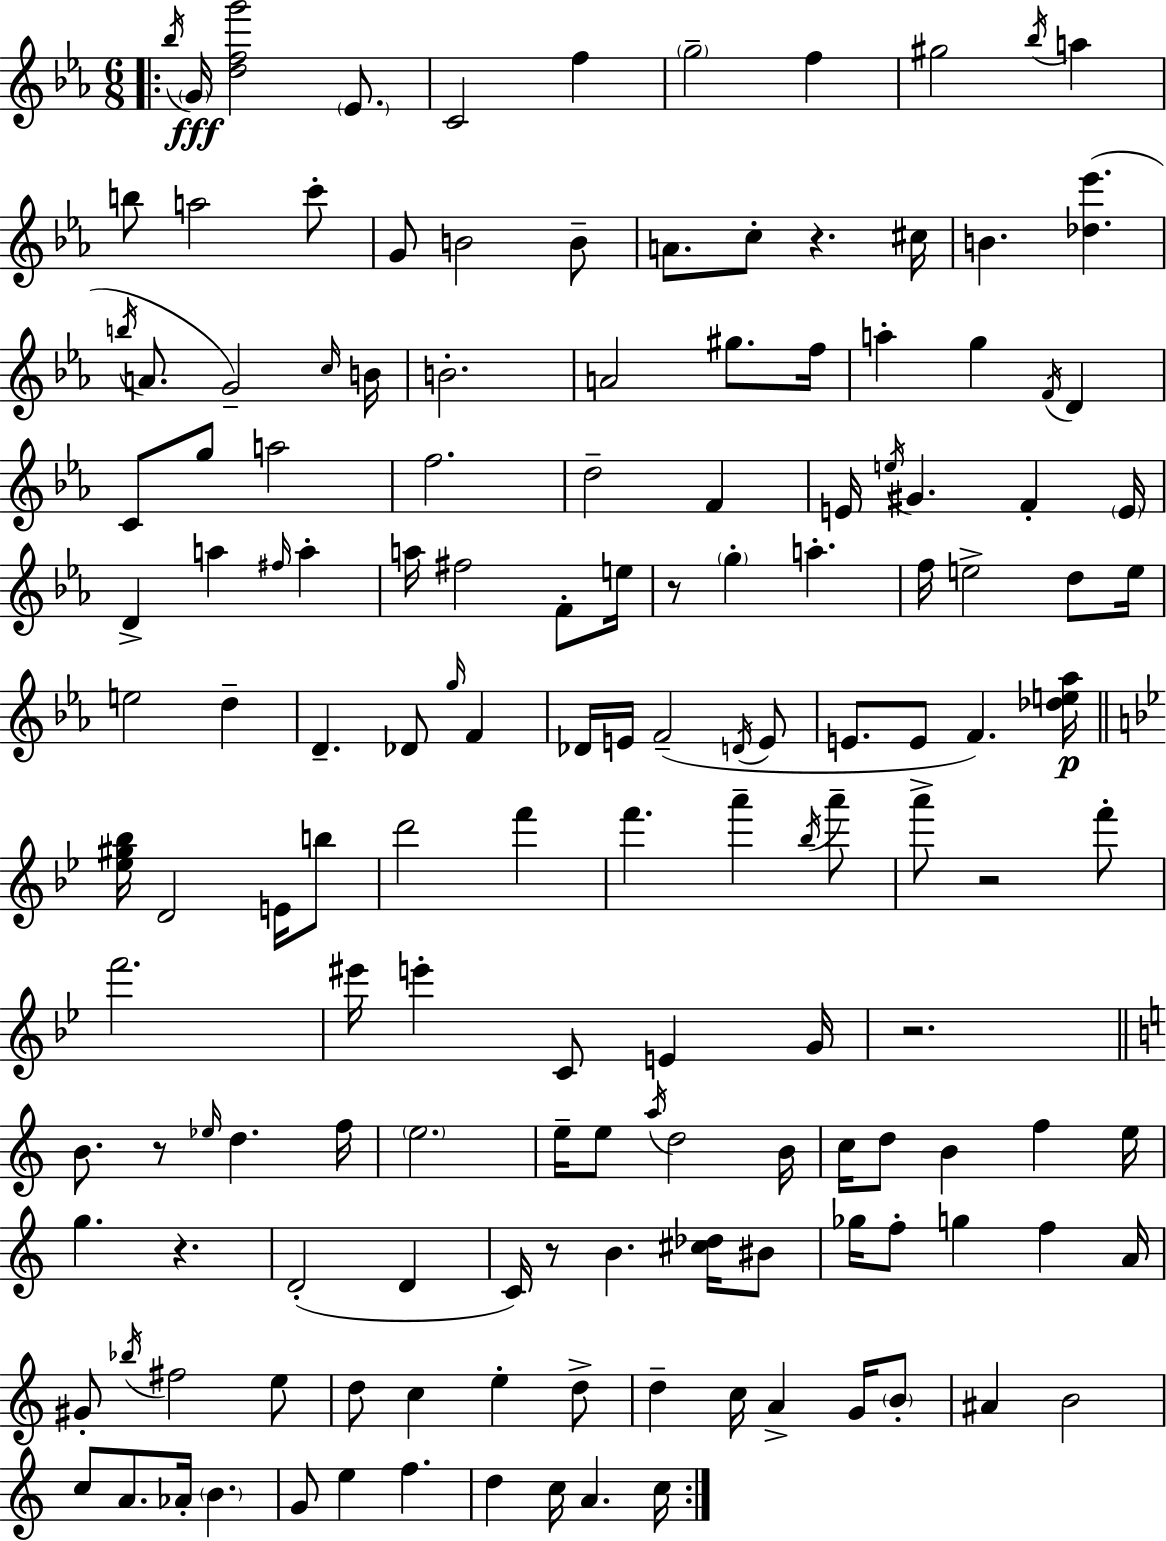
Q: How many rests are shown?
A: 7